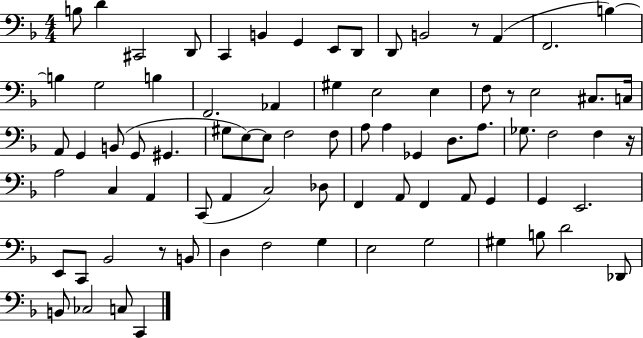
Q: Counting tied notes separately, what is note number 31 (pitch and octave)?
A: G#2